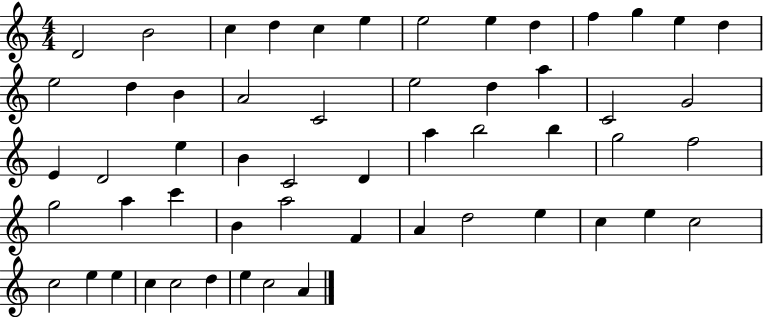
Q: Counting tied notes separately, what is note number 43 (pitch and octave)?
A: E5